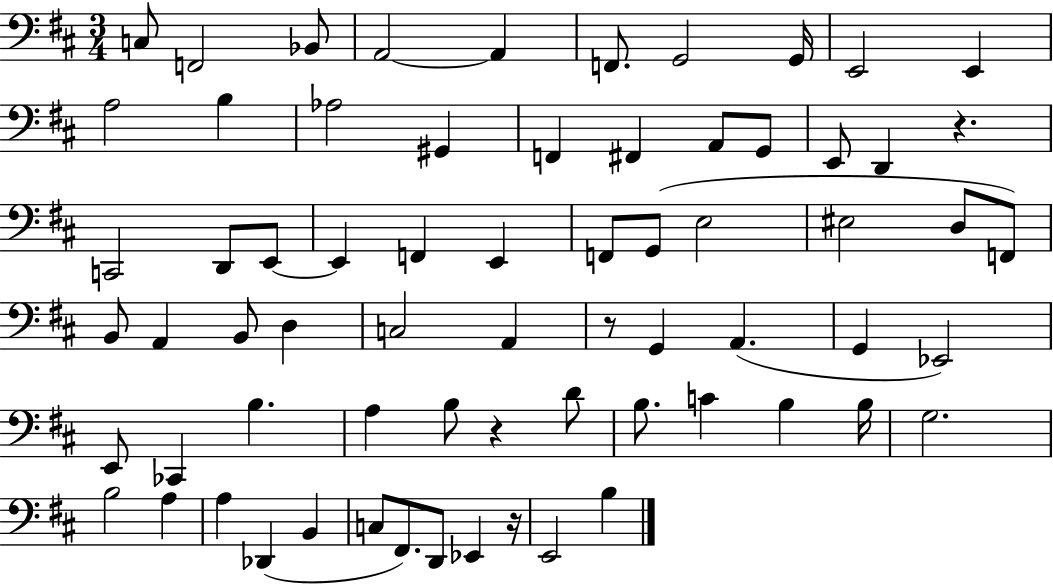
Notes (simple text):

C3/e F2/h Bb2/e A2/h A2/q F2/e. G2/h G2/s E2/h E2/q A3/h B3/q Ab3/h G#2/q F2/q F#2/q A2/e G2/e E2/e D2/q R/q. C2/h D2/e E2/e E2/q F2/q E2/q F2/e G2/e E3/h E#3/h D3/e F2/e B2/e A2/q B2/e D3/q C3/h A2/q R/e G2/q A2/q. G2/q Eb2/h E2/e Cb2/q B3/q. A3/q B3/e R/q D4/e B3/e. C4/q B3/q B3/s G3/h. B3/h A3/q A3/q Db2/q B2/q C3/e F#2/e. D2/e Eb2/q R/s E2/h B3/q